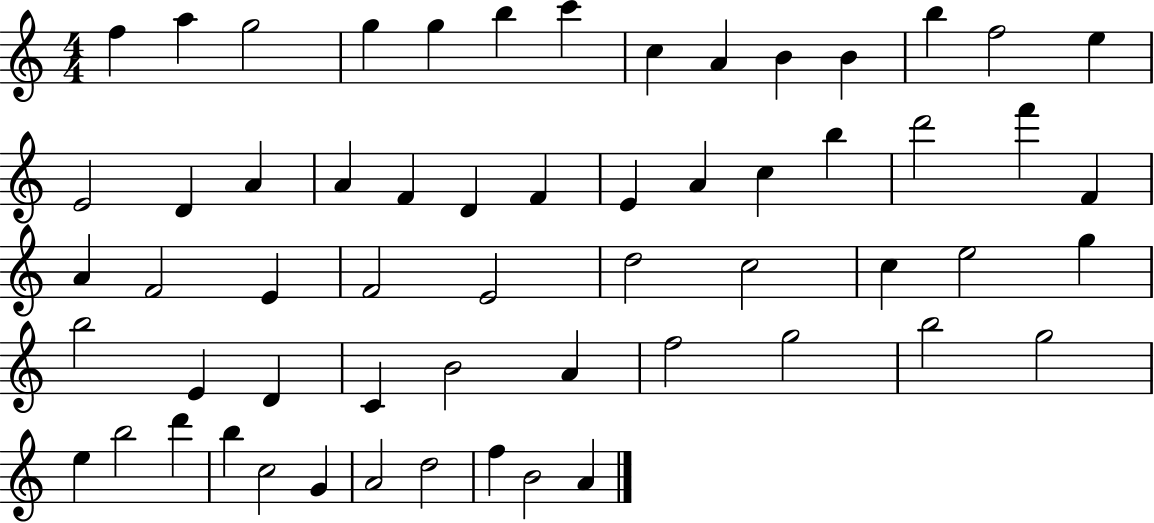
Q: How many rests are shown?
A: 0